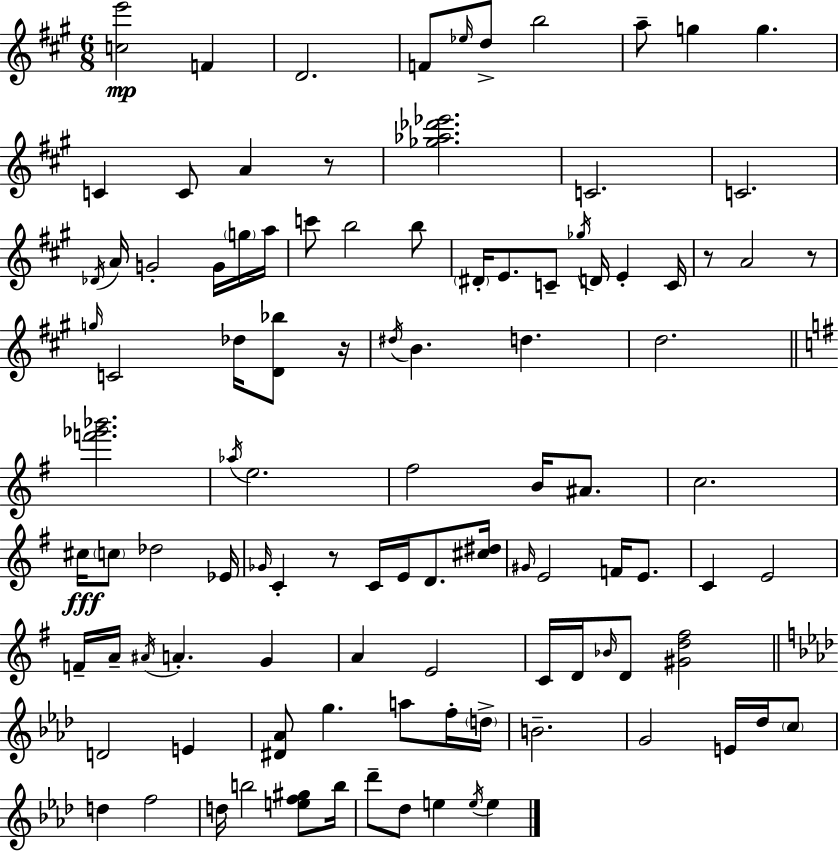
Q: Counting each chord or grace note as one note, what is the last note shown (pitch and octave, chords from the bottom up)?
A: E5